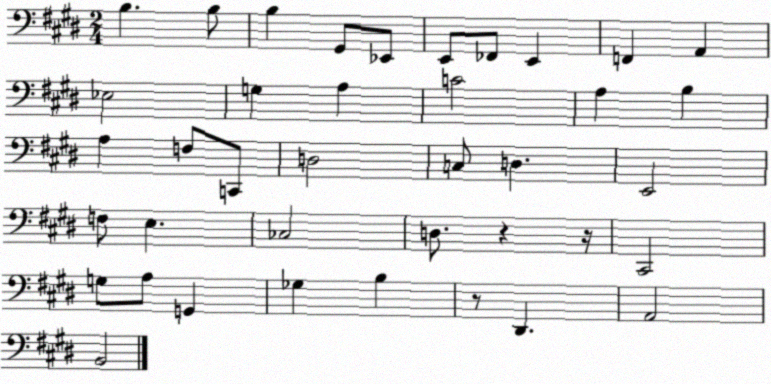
X:1
T:
M:2/4
L:1/8
K:E clef=bass
B,3 B, | B,2 G,, _E,, | E,, _F,, E,,2 | =F,,2 A,,2 |
_E,4 | =G,2 A,2 | =C4 | A,2 B,2 |
A,2 =F, =C,, | =D,4 | =C, =D,3 | E,,4 |
=F, E,3 | _C,4 | =D,3/2 z2 z/2 | C,,4 |
=G, A, =G,,2 | _G,2 B,2 | z D,,3 | A,,4 |
B,,4 |]